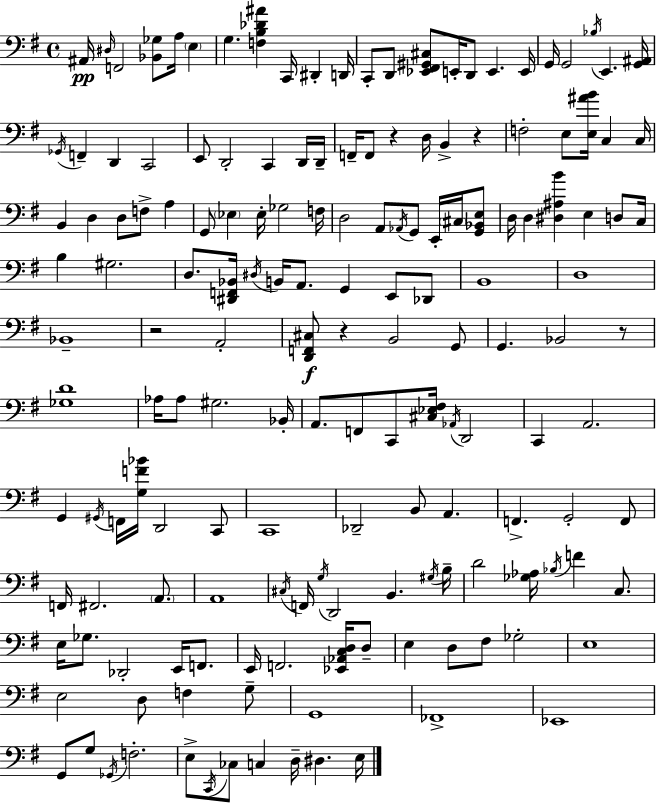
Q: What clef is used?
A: bass